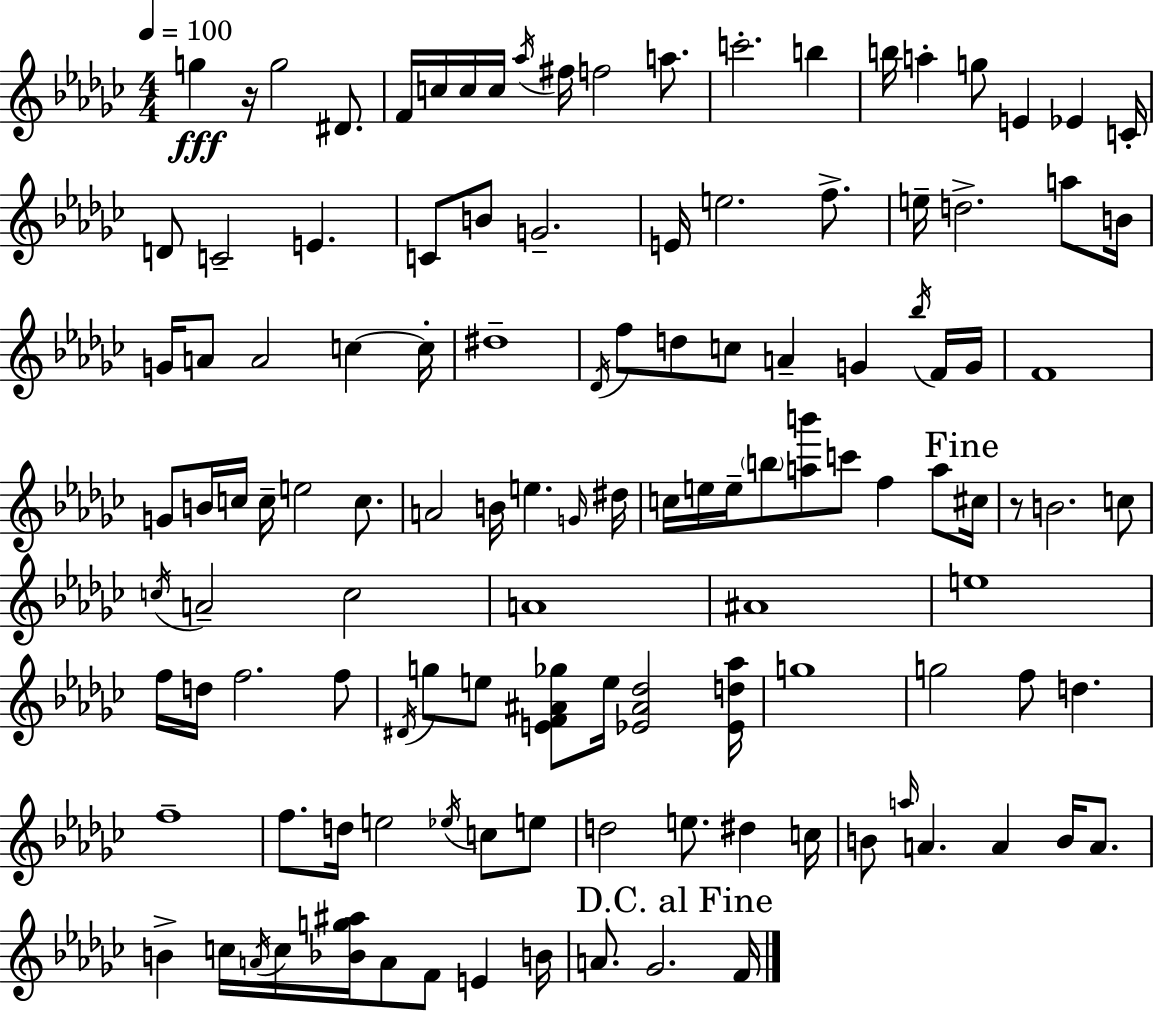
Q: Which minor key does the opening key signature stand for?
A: Eb minor